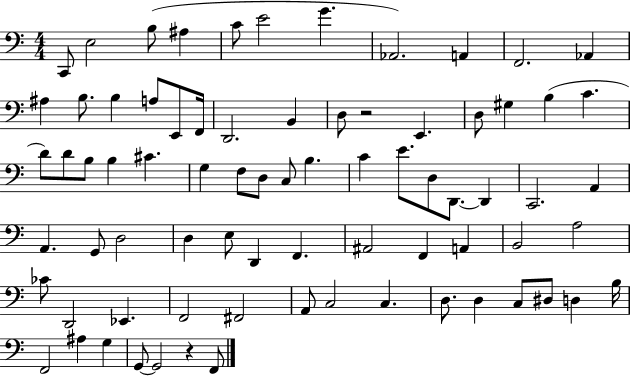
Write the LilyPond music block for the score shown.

{
  \clef bass
  \numericTimeSignature
  \time 4/4
  \key c \major
  c,8 e2 b8( ais4 | c'8 e'2 g'4. | aes,2.) a,4 | f,2. aes,4 | \break ais4 b8. b4 a8 e,8 f,16 | d,2. b,4 | d8 r2 e,4. | d8 gis4 b4( c'4. | \break d'8) d'8 b8 b4 cis'4. | g4 f8 d8 c8 b4. | c'4 e'8. d8 d,8.~ d,4 | c,2. a,4 | \break a,4. g,8 d2 | d4 e8 d,4 f,4. | ais,2 f,4 a,4 | b,2 a2 | \break ces'8 d,2 ees,4. | f,2 fis,2 | a,8 c2 c4. | d8. d4 c8 dis8 d4 b16 | \break f,2 ais4 g4 | g,8~ g,2 r4 f,8 | \bar "|."
}